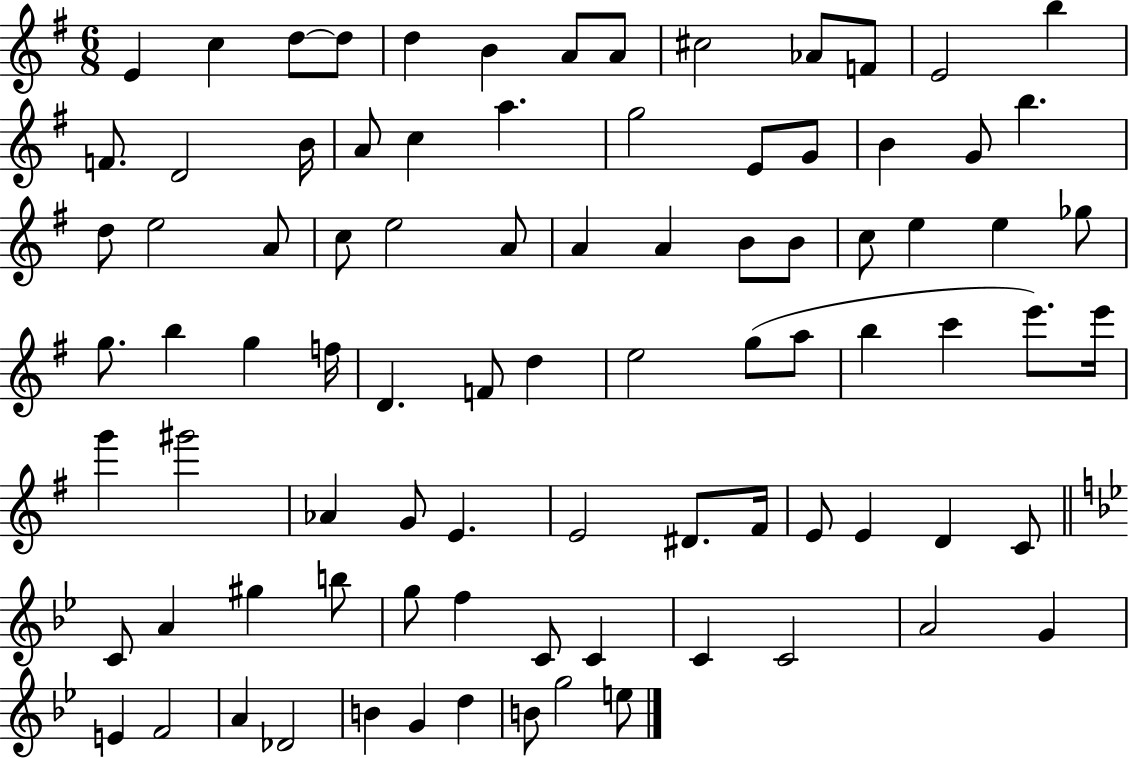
X:1
T:
M:6/8
L:1/8
K:G
E2 c2 d- d | d2 B2 A A | ^c4 _A =F | E4 b2 |
=F3/2 D4 B/2 | A c2 a3 | g4 E G | B2 G b3 |
d e4 A | c e4 A | A2 A2 B B | c e2 e2 _g |
g3/2 b2 g2 =f/2 | D3 =F d2 | e4 (g a | b2 c'2 e'3/2) e'/2 |
g'2 ^g'4 | _A2 G E3 | E4 ^D3/2 F/2 | E E2 D2 C ||
K:Bb
C A2 ^g2 =b | g f2 C C2 | C2 C4 | A4 G2 |
=E2 F4 | A2 _D4 | =B2 G2 d2 | =B g4 =e |]